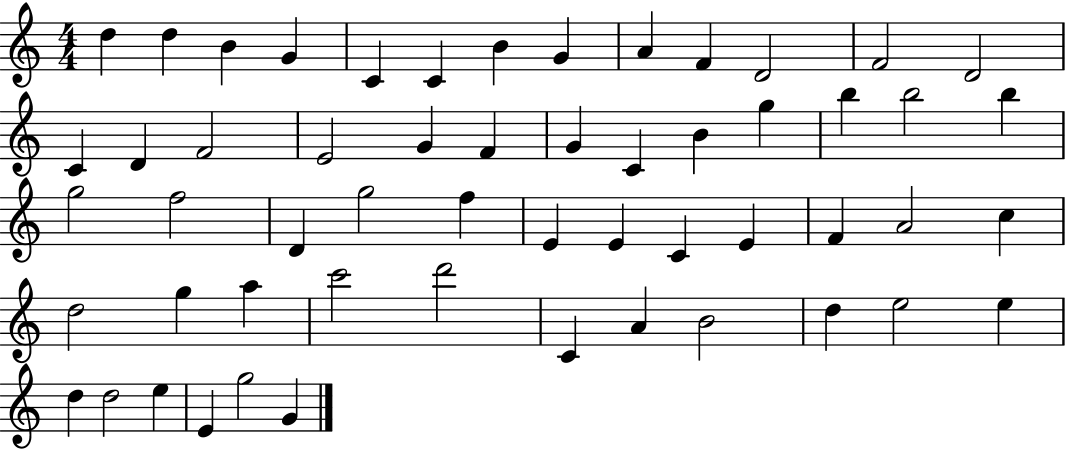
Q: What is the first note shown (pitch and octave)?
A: D5